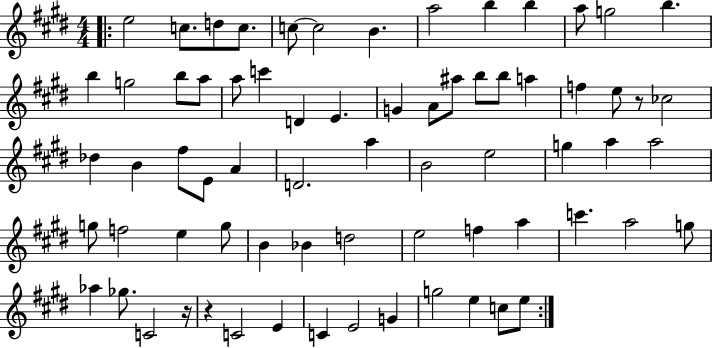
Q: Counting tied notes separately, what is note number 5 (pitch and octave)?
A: C5